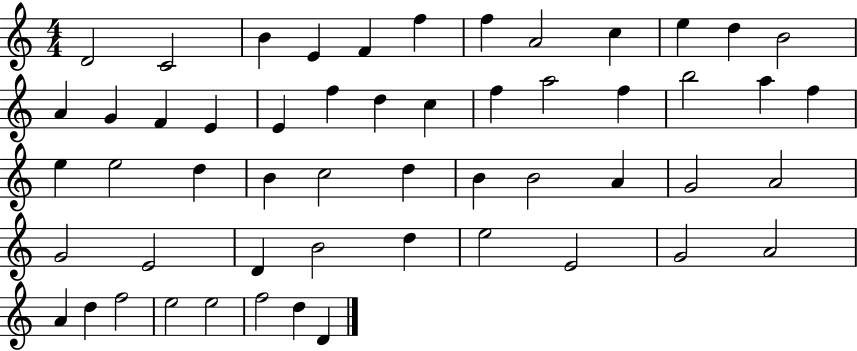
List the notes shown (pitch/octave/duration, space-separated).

D4/h C4/h B4/q E4/q F4/q F5/q F5/q A4/h C5/q E5/q D5/q B4/h A4/q G4/q F4/q E4/q E4/q F5/q D5/q C5/q F5/q A5/h F5/q B5/h A5/q F5/q E5/q E5/h D5/q B4/q C5/h D5/q B4/q B4/h A4/q G4/h A4/h G4/h E4/h D4/q B4/h D5/q E5/h E4/h G4/h A4/h A4/q D5/q F5/h E5/h E5/h F5/h D5/q D4/q